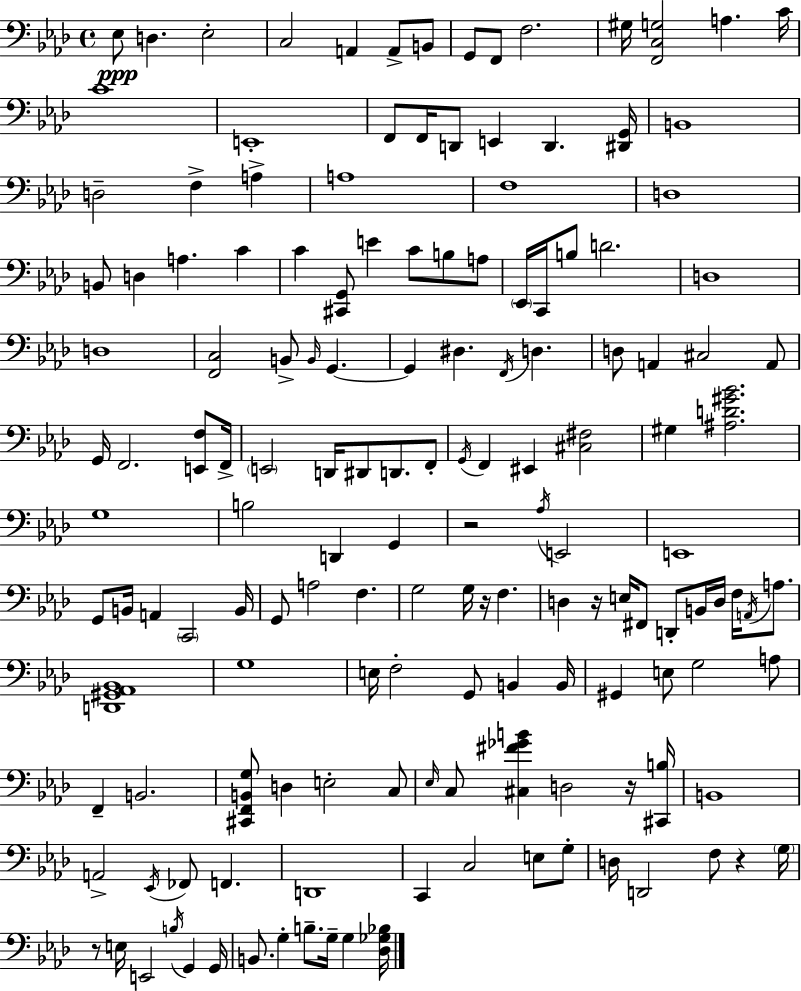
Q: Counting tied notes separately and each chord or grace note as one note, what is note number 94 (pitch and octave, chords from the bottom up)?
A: D2